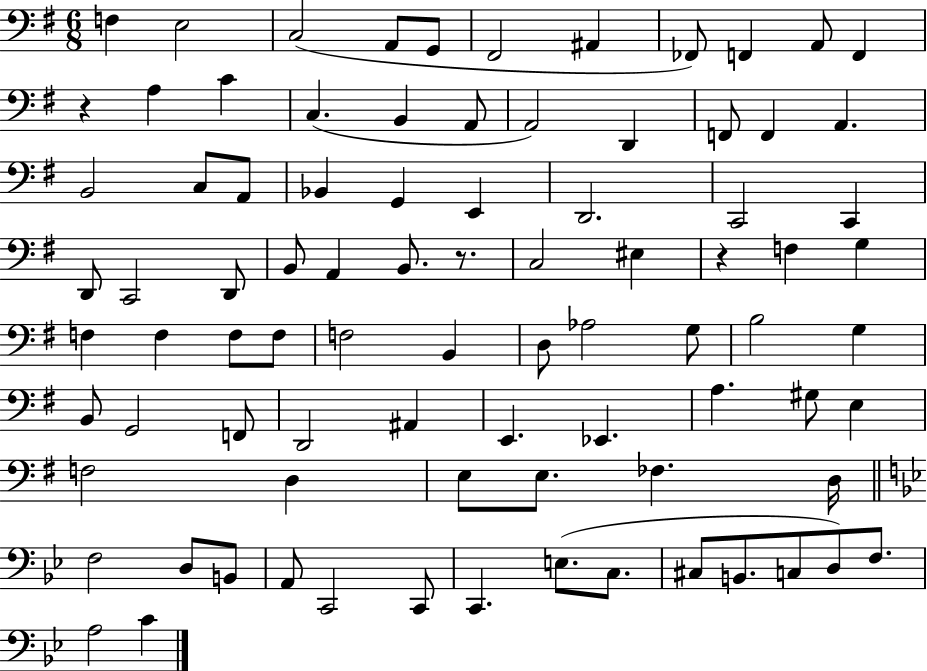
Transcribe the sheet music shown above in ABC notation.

X:1
T:
M:6/8
L:1/8
K:G clef=bass
=F,2 E,4 | (C,4 A,, G,, | F,,4 ^A,,2 | _F,,) =F,,2 A,, =F,,2 |
z2 A,2 C2 | (C,3 B,,2 A,, | A,,4) D,,2 | =F,, =F,,2 A,,3 |
B,,4 C, A,, | _B,,2 G,,2 E,,2 | D,,6 | C,,4 C,,2 |
D,, C,,4 D,, | B,, A,,2 B,,3/2 z3/2 | C,4 ^E,2 | z2 =F,2 G,2 |
=F,2 =F,2 =F, =F, | =F,4 B,,2 | D, _A,4 G, | B,4 G,2 |
B,, G,,4 =F,, | D,,4 ^A,,2 | E,,3 _E,,3 | A,3 ^G, E,2 |
=F,4 D,2 | E, E,3/2 _F,3 D,/2 ||
K:Bb clef=bass
F,4 D, =B,, | A,, C,,4 C,, | C,,3 (=E,3/2 C,3/2 | ^C, =B,,3/2 =C, D,) F,3/2 |
A,4 C2 |]